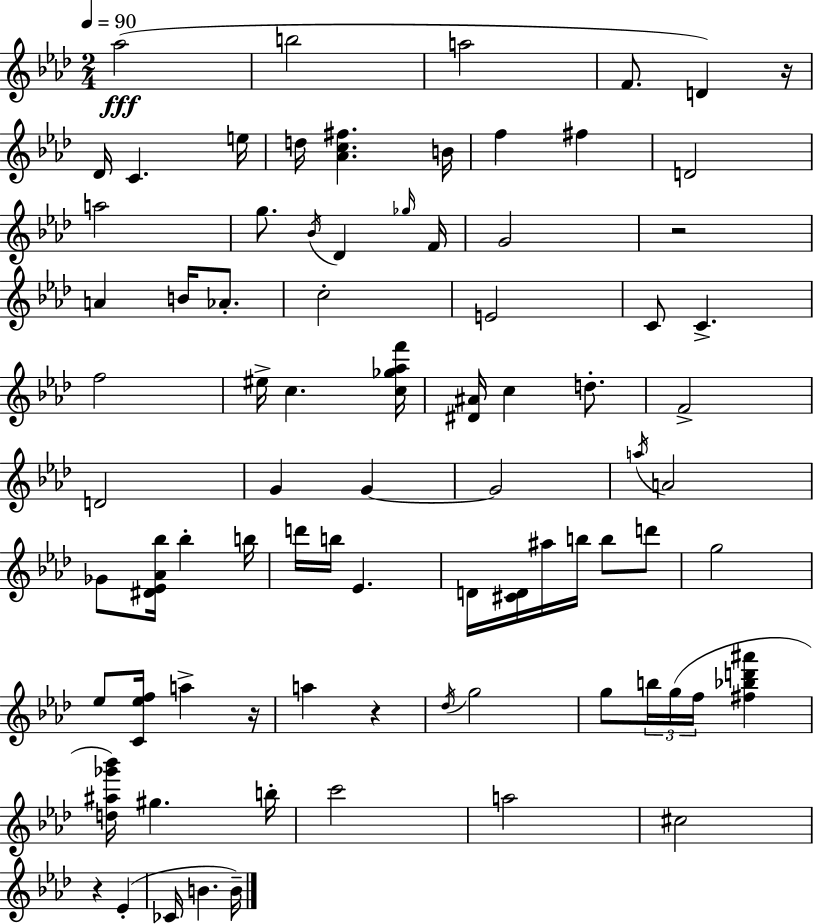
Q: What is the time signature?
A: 2/4